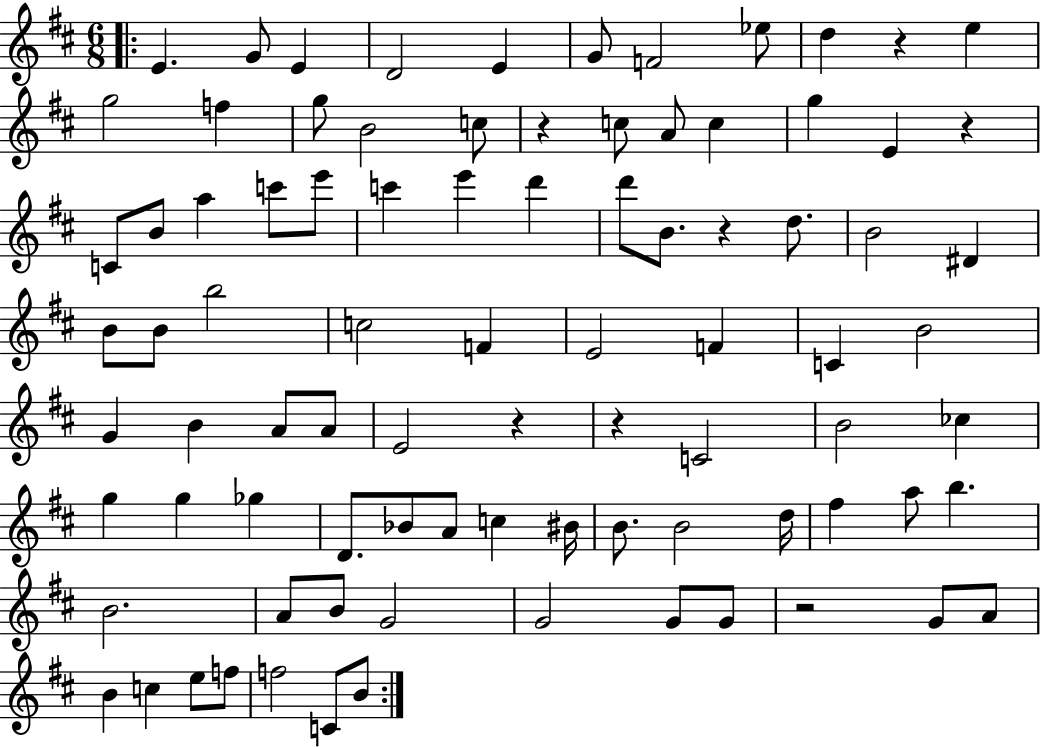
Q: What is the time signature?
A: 6/8